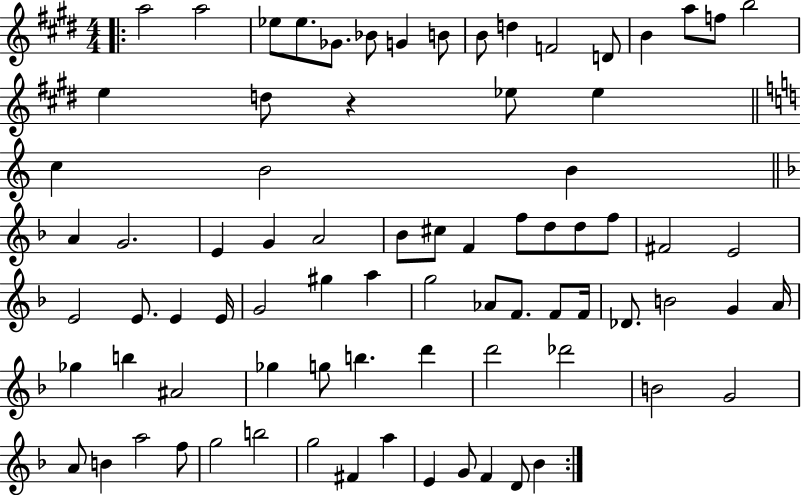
{
  \clef treble
  \numericTimeSignature
  \time 4/4
  \key e \major
  \repeat volta 2 { \bar ".|:" a''2 a''2 | ees''8 ees''8. ges'8. bes'8 g'4 b'8 | b'8 d''4 f'2 d'8 | b'4 a''8 f''8 b''2 | \break e''4 d''8 r4 ees''8 ees''4 | \bar "||" \break \key a \minor c''4 b'2 b'4 | \bar "||" \break \key f \major a'4 g'2. | e'4 g'4 a'2 | bes'8 cis''8 f'4 f''8 d''8 d''8 f''8 | fis'2 e'2 | \break e'2 e'8. e'4 e'16 | g'2 gis''4 a''4 | g''2 aes'8 f'8. f'8 f'16 | des'8. b'2 g'4 a'16 | \break ges''4 b''4 ais'2 | ges''4 g''8 b''4. d'''4 | d'''2 des'''2 | b'2 g'2 | \break a'8 b'4 a''2 f''8 | g''2 b''2 | g''2 fis'4 a''4 | e'4 g'8 f'4 d'8 bes'4 | \break }
}